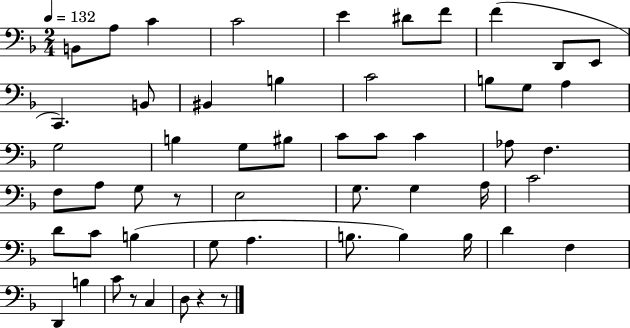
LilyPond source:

{
  \clef bass
  \numericTimeSignature
  \time 2/4
  \key f \major
  \tempo 4 = 132
  b,8 a8 c'4 | c'2 | e'4 dis'8 f'8 | f'4( d,8 e,8 | \break c,4.) b,8 | bis,4 b4 | c'2 | b8 g8 a4 | \break g2 | b4 g8 bis8 | c'8 c'8 c'4 | aes8 f4. | \break f8 a8 g8 r8 | e2 | g8. g4 a16 | c'2 | \break d'8 c'8 b4( | g8 a4. | b8. b4) b16 | d'4 f4 | \break d,4 b4 | c'8 r8 c4 | d8 r4 r8 | \bar "|."
}